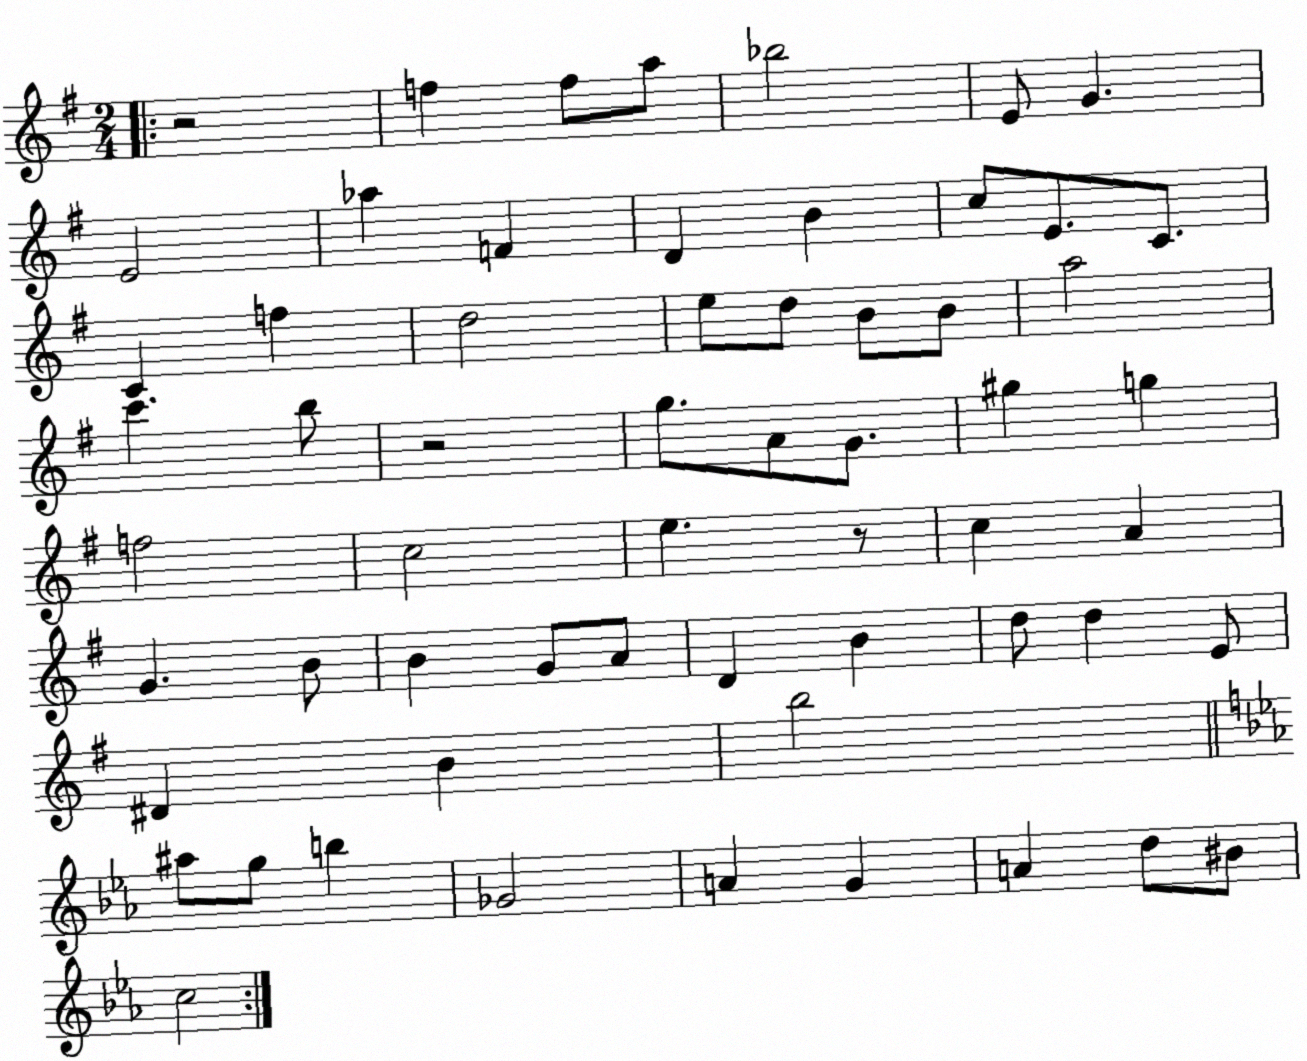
X:1
T:
M:2/4
L:1/8
K:G
|: z4 | =f2 =f a | _b4 | E G3 |
E4 | _a2 =F2 | D2 B2 | c E3/2 C3/2 |
C2 =f2 | d4 | e d B B | a4 |
c'3 b | z4 | g3/2 A G3/2 | ^g2 =g2 |
=f4 | c4 | e3 z | c2 A2 |
G3 B | B2 G A | D2 B2 | d d2 E |
^D2 B2 | b4 ||
K:Eb
^a g =b2 | _G4 | =A2 G2 | =A2 d ^B |
c4 :|